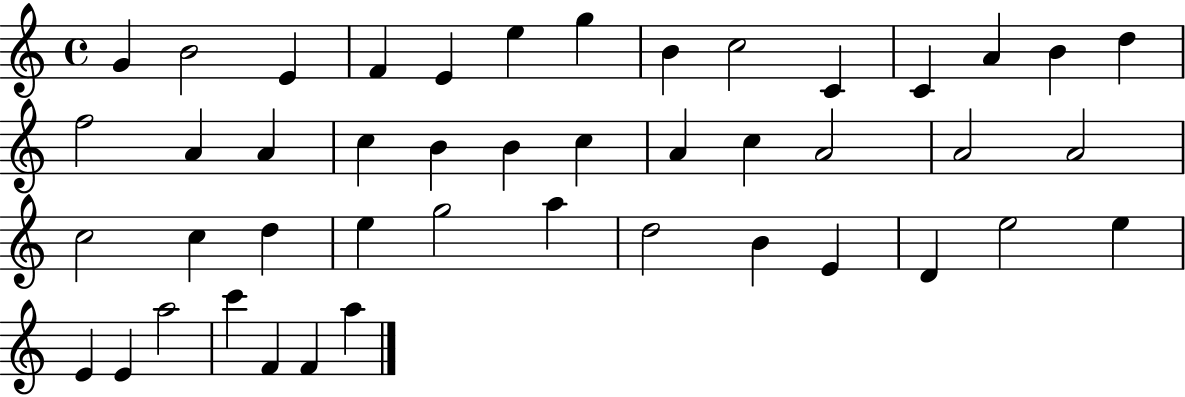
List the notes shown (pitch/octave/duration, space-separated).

G4/q B4/h E4/q F4/q E4/q E5/q G5/q B4/q C5/h C4/q C4/q A4/q B4/q D5/q F5/h A4/q A4/q C5/q B4/q B4/q C5/q A4/q C5/q A4/h A4/h A4/h C5/h C5/q D5/q E5/q G5/h A5/q D5/h B4/q E4/q D4/q E5/h E5/q E4/q E4/q A5/h C6/q F4/q F4/q A5/q